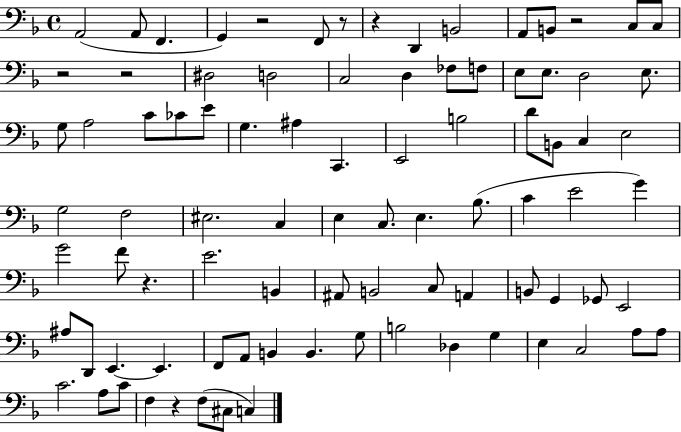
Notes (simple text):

A2/h A2/e F2/q. G2/q R/h F2/e R/e R/q D2/q B2/h A2/e B2/e R/h C3/e C3/e R/h R/h D#3/h D3/h C3/h D3/q Fb3/e F3/e E3/e E3/e. D3/h E3/e. G3/e A3/h C4/e Cb4/e E4/e G3/q. A#3/q C2/q. E2/h B3/h D4/e B2/e C3/q E3/h G3/h F3/h E#3/h. C3/q E3/q C3/e. E3/q. Bb3/e. C4/q E4/h G4/q G4/h F4/e R/q. E4/h. B2/q A#2/e B2/h C3/e A2/q B2/e G2/q Gb2/e E2/h A#3/e D2/e E2/q. E2/q. F2/e A2/e B2/q B2/q. G3/e B3/h Db3/q G3/q E3/q C3/h A3/e A3/e C4/h. A3/e C4/e F3/q R/q F3/e C#3/e C3/q